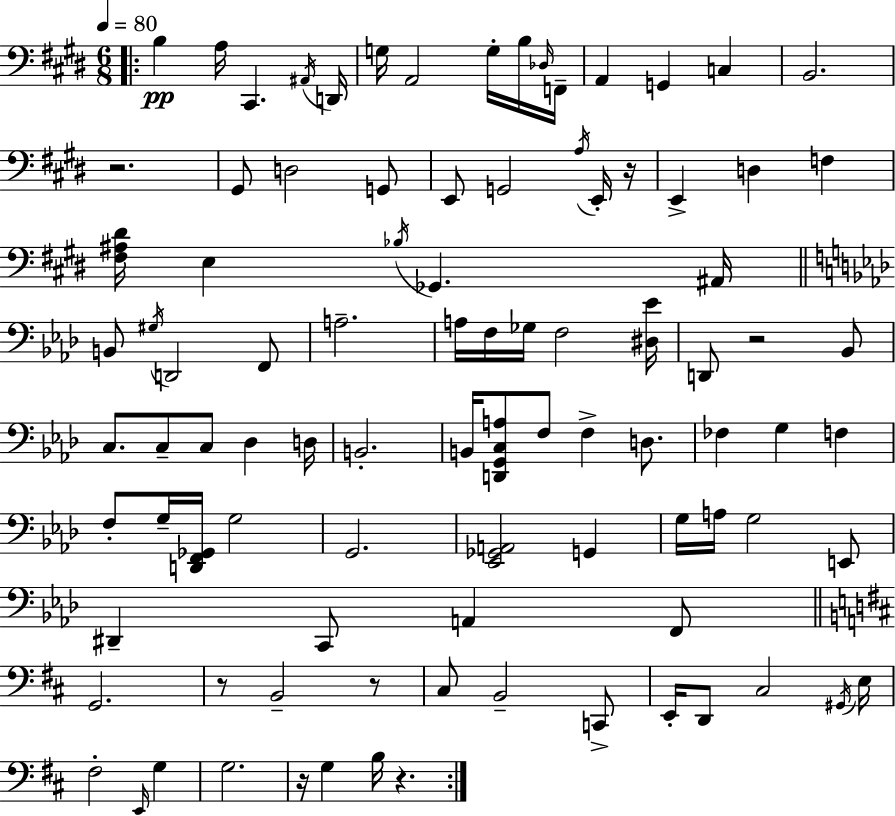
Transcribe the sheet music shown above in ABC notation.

X:1
T:
M:6/8
L:1/8
Q:1/4=80
K:E clef=bass
|: !pp!B,2 A,/2 C,,3 {/^A,,/2} =D,,/2 | =G,/2 A,,4 .=G,/2 B,/2 {_D,/2} !tenuto!=F,,/2 | A,,2 =G,,2 =C,2 | B,,6 |
z6 | G,, =D,4 =G,, | E,, =G,,4 {/A,/2} .E,,/2 z/2 | !accent!E,,2 =D,2 =F,2 |
[F,^A,D]/2 E,2 {/_B,/2} _G,,3 ^A,,/2 ||
K:Ab clef=bass
=B,, {/^G,/2} =D,,4 F,, | !tenuto!=A,6 | =A,/2 F,/2 _G,/2 F,4 [^D,E]/2 | =D,, z4 B,, |
C,3/2 !tenuto!C, C, D,2 =D,/2 | .=B,,6 | =B,,/2 [=D,,G,,C,=A,] F, !accent!F,2 =D,3/2 | _F,2 G,2 =F,2 |
.F, !tenuto!G,/2 [=D,,F,,_G,,]/2 =G,4 | G,,6 | [E,,_G,,=A,,]4 =G,,2 | G,/2 =A,/2 G,4 =E,, |
!tenuto!^D,,2 C,, =A,,2 F,, ||
K:Bm clef=bass
G,,6 | z !tenuto!B,,4 z | C, !tenuto!B,,4 !accent!=C,, | .E,,/2 D,, C,4 {/^G,,/2} E,/2 |
.F,4 {E,,/2} G,2 | G,6 | z/2 G,2 B,/2 z3 :|